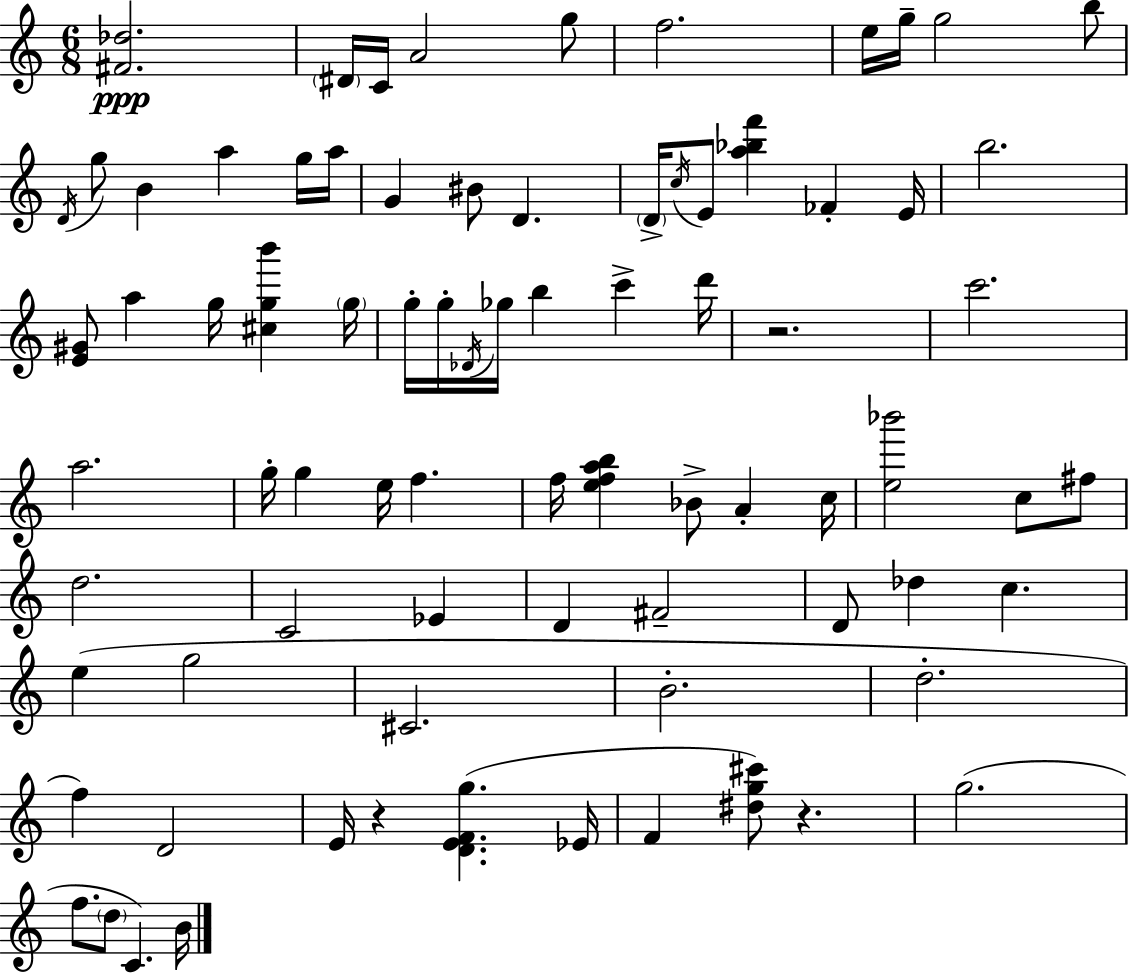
X:1
T:
M:6/8
L:1/8
K:C
!ppp![^F_d]6 | ^D/2 C/2 A4 g | f6 | e/2 !tenuto!g/2 g4 b |
{/D/2} g B2 a2 g/2 a/2 | G2 ^B D3 | !accent!D/2 {/c/2} E [a_bf']2 ._F2 E/2 | b6 |
[E^G] a2 =g/2 [^c=gb']2 =g/2 | .g/2 .g/2 {/_D/2} _g/2 b2 !accent!c'2 =d'/2 | z6 | c'6 |
a6 | .g/2 g2 e/2 f3 | f/2 [efab]2 !accent!_B .A2 c/2 | [e_b']4 c ^f |
d6 | C4 _E2 | D2 !tenuto!^F4 | D _d2 c3 |
(e2 g4 | ^C6 | .B6 | .d6 |
f2) D4 | E/2 z2 ([DEFg]3 _E/2 | F2 [^dg^c']) z3 | (g6 |
f3/2 d C3) B/2 |]